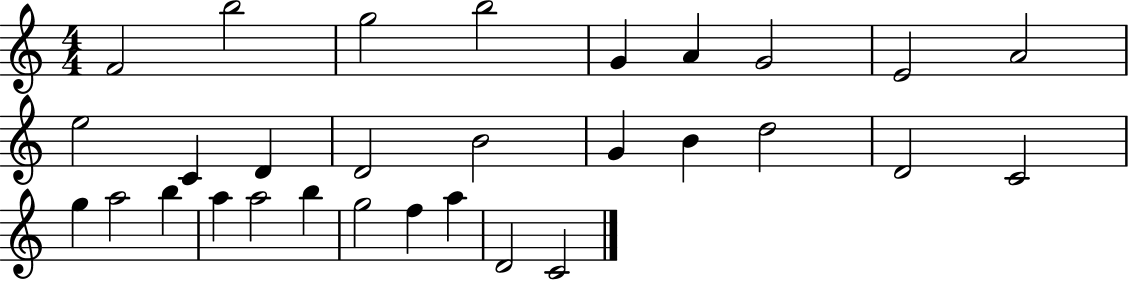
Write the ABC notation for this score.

X:1
T:
M:4/4
L:1/8
K:C
F4 b4 | g4 b4 | G2 A2 G4 | E4 A4 |
e4 C2 D2 | D4 B4 | G2 B2 d4 | D4 C4 |
g2 a4 b2 | a2 a4 b2 | g4 f2 a2 | D4 C4 |]